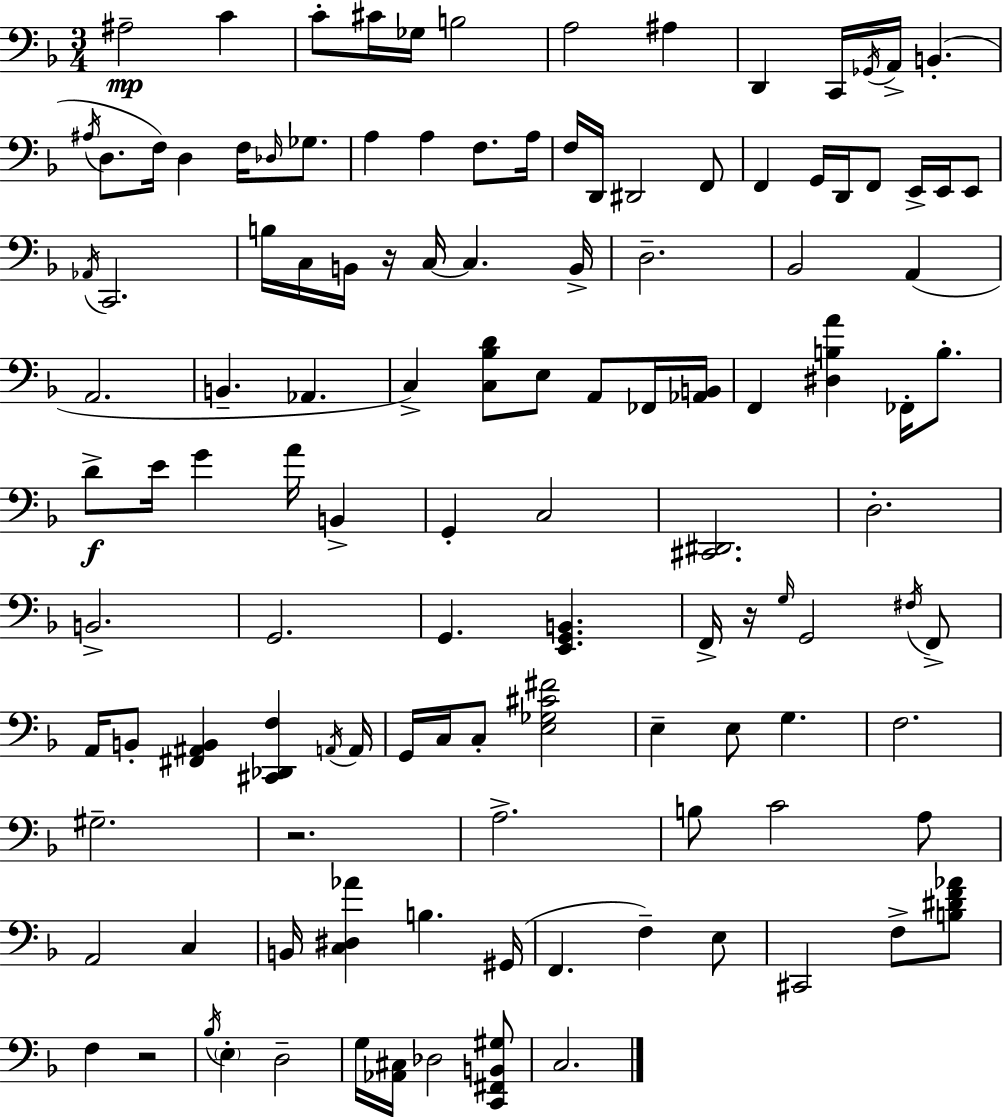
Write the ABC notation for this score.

X:1
T:
M:3/4
L:1/8
K:F clef=bass
!mp!!tenuto!^A,4 C2 | .C ^C/2 _G,/2 =B,4 | A,4 ^A,2 | D,,2 C,,/2 {/_G,,/2} !accent!A,,/2 (.=B,,3 |
{/^A,/2} D,3/2 F,/2) D,2 F,/2 {_D,/2} _G,3/2 | A,2 A,2 F,3/2 A,/2 | F,/2 D,,/2 ^D,,4 F,, | F,,2 G,,/2 D,,/2 F,, !accent!E,,/2 E,,/2 E,, |
{/_A,,/2} C,,6 | =B,/2 C,/2 =B,,/2 z/2 C,/2- C,3 !accent!=B,,/2 | !tenuto!D,6 | B,,4 (A,,2 |
A,,6 | !tenuto!=B,,3 _A,,3 | !accent!C,2) [C,B,D] E, A,, _F,,/2 [_A,,=B,,]/2 | F,,2 [^D,=B,A]2 ._F,,/2 .=B,3/2 |
!f!!accent!D E/2 G2 A/2 !accent!=B,,2 | .G,,2 C,4 | [^C,,^D,,]6 | .D,6 |
!accent!=B,,6 | G,,6 | G,,3 [E,,G,,=B,,]3 | !accent!F,,/2 z/2 {G,/2} G,,4 {/^F,/2} !accent!=F,, |
A,,/2 .=B,, [^F,,^A,,=B,,]2 [^C,,_D,,=F,]2 {/=A,,/2} =A,,/2 | G,,/2 C,/2 .C, [E,_G,^C^F]4 | !tenuto!E,2 E, G,3 | F,6 |
!tenuto!^G,6 | z6 | !accent!A,6 | =B, C4 A, |
A,,4 C,2 | =B,,/2 [C,^D,_A]2 =B,3 (^G,,/2 | F,,3 !tenuto!F,2) E, | ^C,,4 !accent!F, [=B,^DF_A] |
F,2 z4 | {/B,/2} .E,2 !tenuto!D,4 | G,/2 [_A,,^C,]/2 _D,4 [=C,,^F,,=B,,^G,] | C,6 |]